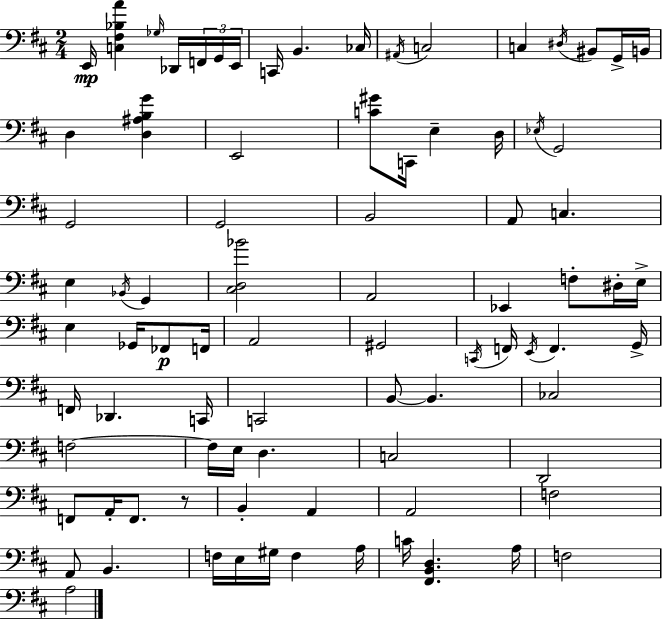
X:1
T:
M:2/4
L:1/8
K:D clef=bass
!mp!E,,/2 [=C,F,_B,A]2 {_G,/2} _D,,/2 (3=F,,/2 =G,,/2 E,,/2 | =C,,/2 B,,3 _C,/2 | {/^A,,/2} =C,4 | =C,2 {/^D,/2} ^B,, !accent!G,,/2 =B,,/2 |
D,2 [D,^A,B,G]2 | E,,4 | [=C^G] =C,,/2 !tenuto!E,2 D,/2 | {/_E,/2} G,,4 |
G,,4 | G,,4 | B,,4 | A,, =C,3 |
E,2 {/_B,,/2} G,,2 | [C,D,_B]4 | A,,4 | _E,,2 .=F, .^D,/2 !accent!=E,/2 |
E,2 _G,,/2 !p!_F,, =F,,/2 | A,,4 | ^G,,4 | {/=C,,/2} =F,,/2 {/E,,/2} =F,,3 !accent!G,,/2 |
=F,,/2 _D,,3 =C,,/2 | =C,,4 | B,,- B,,3 | _C,4 |
=F,4- | =F,/2 E,/2 D,3 | =C,4 | D,,4 |
=F,, .A,,/2 =F,,3/2 z | .B,,2 A,,2 | A,,4 | =F,4 |
A,, B,,3 | =F,/2 E,/2 ^G,/2 =F,2 A,/2 | =C/2 [F,,B,,D,]3 A,/2 | =F,4 |
A,4 |]